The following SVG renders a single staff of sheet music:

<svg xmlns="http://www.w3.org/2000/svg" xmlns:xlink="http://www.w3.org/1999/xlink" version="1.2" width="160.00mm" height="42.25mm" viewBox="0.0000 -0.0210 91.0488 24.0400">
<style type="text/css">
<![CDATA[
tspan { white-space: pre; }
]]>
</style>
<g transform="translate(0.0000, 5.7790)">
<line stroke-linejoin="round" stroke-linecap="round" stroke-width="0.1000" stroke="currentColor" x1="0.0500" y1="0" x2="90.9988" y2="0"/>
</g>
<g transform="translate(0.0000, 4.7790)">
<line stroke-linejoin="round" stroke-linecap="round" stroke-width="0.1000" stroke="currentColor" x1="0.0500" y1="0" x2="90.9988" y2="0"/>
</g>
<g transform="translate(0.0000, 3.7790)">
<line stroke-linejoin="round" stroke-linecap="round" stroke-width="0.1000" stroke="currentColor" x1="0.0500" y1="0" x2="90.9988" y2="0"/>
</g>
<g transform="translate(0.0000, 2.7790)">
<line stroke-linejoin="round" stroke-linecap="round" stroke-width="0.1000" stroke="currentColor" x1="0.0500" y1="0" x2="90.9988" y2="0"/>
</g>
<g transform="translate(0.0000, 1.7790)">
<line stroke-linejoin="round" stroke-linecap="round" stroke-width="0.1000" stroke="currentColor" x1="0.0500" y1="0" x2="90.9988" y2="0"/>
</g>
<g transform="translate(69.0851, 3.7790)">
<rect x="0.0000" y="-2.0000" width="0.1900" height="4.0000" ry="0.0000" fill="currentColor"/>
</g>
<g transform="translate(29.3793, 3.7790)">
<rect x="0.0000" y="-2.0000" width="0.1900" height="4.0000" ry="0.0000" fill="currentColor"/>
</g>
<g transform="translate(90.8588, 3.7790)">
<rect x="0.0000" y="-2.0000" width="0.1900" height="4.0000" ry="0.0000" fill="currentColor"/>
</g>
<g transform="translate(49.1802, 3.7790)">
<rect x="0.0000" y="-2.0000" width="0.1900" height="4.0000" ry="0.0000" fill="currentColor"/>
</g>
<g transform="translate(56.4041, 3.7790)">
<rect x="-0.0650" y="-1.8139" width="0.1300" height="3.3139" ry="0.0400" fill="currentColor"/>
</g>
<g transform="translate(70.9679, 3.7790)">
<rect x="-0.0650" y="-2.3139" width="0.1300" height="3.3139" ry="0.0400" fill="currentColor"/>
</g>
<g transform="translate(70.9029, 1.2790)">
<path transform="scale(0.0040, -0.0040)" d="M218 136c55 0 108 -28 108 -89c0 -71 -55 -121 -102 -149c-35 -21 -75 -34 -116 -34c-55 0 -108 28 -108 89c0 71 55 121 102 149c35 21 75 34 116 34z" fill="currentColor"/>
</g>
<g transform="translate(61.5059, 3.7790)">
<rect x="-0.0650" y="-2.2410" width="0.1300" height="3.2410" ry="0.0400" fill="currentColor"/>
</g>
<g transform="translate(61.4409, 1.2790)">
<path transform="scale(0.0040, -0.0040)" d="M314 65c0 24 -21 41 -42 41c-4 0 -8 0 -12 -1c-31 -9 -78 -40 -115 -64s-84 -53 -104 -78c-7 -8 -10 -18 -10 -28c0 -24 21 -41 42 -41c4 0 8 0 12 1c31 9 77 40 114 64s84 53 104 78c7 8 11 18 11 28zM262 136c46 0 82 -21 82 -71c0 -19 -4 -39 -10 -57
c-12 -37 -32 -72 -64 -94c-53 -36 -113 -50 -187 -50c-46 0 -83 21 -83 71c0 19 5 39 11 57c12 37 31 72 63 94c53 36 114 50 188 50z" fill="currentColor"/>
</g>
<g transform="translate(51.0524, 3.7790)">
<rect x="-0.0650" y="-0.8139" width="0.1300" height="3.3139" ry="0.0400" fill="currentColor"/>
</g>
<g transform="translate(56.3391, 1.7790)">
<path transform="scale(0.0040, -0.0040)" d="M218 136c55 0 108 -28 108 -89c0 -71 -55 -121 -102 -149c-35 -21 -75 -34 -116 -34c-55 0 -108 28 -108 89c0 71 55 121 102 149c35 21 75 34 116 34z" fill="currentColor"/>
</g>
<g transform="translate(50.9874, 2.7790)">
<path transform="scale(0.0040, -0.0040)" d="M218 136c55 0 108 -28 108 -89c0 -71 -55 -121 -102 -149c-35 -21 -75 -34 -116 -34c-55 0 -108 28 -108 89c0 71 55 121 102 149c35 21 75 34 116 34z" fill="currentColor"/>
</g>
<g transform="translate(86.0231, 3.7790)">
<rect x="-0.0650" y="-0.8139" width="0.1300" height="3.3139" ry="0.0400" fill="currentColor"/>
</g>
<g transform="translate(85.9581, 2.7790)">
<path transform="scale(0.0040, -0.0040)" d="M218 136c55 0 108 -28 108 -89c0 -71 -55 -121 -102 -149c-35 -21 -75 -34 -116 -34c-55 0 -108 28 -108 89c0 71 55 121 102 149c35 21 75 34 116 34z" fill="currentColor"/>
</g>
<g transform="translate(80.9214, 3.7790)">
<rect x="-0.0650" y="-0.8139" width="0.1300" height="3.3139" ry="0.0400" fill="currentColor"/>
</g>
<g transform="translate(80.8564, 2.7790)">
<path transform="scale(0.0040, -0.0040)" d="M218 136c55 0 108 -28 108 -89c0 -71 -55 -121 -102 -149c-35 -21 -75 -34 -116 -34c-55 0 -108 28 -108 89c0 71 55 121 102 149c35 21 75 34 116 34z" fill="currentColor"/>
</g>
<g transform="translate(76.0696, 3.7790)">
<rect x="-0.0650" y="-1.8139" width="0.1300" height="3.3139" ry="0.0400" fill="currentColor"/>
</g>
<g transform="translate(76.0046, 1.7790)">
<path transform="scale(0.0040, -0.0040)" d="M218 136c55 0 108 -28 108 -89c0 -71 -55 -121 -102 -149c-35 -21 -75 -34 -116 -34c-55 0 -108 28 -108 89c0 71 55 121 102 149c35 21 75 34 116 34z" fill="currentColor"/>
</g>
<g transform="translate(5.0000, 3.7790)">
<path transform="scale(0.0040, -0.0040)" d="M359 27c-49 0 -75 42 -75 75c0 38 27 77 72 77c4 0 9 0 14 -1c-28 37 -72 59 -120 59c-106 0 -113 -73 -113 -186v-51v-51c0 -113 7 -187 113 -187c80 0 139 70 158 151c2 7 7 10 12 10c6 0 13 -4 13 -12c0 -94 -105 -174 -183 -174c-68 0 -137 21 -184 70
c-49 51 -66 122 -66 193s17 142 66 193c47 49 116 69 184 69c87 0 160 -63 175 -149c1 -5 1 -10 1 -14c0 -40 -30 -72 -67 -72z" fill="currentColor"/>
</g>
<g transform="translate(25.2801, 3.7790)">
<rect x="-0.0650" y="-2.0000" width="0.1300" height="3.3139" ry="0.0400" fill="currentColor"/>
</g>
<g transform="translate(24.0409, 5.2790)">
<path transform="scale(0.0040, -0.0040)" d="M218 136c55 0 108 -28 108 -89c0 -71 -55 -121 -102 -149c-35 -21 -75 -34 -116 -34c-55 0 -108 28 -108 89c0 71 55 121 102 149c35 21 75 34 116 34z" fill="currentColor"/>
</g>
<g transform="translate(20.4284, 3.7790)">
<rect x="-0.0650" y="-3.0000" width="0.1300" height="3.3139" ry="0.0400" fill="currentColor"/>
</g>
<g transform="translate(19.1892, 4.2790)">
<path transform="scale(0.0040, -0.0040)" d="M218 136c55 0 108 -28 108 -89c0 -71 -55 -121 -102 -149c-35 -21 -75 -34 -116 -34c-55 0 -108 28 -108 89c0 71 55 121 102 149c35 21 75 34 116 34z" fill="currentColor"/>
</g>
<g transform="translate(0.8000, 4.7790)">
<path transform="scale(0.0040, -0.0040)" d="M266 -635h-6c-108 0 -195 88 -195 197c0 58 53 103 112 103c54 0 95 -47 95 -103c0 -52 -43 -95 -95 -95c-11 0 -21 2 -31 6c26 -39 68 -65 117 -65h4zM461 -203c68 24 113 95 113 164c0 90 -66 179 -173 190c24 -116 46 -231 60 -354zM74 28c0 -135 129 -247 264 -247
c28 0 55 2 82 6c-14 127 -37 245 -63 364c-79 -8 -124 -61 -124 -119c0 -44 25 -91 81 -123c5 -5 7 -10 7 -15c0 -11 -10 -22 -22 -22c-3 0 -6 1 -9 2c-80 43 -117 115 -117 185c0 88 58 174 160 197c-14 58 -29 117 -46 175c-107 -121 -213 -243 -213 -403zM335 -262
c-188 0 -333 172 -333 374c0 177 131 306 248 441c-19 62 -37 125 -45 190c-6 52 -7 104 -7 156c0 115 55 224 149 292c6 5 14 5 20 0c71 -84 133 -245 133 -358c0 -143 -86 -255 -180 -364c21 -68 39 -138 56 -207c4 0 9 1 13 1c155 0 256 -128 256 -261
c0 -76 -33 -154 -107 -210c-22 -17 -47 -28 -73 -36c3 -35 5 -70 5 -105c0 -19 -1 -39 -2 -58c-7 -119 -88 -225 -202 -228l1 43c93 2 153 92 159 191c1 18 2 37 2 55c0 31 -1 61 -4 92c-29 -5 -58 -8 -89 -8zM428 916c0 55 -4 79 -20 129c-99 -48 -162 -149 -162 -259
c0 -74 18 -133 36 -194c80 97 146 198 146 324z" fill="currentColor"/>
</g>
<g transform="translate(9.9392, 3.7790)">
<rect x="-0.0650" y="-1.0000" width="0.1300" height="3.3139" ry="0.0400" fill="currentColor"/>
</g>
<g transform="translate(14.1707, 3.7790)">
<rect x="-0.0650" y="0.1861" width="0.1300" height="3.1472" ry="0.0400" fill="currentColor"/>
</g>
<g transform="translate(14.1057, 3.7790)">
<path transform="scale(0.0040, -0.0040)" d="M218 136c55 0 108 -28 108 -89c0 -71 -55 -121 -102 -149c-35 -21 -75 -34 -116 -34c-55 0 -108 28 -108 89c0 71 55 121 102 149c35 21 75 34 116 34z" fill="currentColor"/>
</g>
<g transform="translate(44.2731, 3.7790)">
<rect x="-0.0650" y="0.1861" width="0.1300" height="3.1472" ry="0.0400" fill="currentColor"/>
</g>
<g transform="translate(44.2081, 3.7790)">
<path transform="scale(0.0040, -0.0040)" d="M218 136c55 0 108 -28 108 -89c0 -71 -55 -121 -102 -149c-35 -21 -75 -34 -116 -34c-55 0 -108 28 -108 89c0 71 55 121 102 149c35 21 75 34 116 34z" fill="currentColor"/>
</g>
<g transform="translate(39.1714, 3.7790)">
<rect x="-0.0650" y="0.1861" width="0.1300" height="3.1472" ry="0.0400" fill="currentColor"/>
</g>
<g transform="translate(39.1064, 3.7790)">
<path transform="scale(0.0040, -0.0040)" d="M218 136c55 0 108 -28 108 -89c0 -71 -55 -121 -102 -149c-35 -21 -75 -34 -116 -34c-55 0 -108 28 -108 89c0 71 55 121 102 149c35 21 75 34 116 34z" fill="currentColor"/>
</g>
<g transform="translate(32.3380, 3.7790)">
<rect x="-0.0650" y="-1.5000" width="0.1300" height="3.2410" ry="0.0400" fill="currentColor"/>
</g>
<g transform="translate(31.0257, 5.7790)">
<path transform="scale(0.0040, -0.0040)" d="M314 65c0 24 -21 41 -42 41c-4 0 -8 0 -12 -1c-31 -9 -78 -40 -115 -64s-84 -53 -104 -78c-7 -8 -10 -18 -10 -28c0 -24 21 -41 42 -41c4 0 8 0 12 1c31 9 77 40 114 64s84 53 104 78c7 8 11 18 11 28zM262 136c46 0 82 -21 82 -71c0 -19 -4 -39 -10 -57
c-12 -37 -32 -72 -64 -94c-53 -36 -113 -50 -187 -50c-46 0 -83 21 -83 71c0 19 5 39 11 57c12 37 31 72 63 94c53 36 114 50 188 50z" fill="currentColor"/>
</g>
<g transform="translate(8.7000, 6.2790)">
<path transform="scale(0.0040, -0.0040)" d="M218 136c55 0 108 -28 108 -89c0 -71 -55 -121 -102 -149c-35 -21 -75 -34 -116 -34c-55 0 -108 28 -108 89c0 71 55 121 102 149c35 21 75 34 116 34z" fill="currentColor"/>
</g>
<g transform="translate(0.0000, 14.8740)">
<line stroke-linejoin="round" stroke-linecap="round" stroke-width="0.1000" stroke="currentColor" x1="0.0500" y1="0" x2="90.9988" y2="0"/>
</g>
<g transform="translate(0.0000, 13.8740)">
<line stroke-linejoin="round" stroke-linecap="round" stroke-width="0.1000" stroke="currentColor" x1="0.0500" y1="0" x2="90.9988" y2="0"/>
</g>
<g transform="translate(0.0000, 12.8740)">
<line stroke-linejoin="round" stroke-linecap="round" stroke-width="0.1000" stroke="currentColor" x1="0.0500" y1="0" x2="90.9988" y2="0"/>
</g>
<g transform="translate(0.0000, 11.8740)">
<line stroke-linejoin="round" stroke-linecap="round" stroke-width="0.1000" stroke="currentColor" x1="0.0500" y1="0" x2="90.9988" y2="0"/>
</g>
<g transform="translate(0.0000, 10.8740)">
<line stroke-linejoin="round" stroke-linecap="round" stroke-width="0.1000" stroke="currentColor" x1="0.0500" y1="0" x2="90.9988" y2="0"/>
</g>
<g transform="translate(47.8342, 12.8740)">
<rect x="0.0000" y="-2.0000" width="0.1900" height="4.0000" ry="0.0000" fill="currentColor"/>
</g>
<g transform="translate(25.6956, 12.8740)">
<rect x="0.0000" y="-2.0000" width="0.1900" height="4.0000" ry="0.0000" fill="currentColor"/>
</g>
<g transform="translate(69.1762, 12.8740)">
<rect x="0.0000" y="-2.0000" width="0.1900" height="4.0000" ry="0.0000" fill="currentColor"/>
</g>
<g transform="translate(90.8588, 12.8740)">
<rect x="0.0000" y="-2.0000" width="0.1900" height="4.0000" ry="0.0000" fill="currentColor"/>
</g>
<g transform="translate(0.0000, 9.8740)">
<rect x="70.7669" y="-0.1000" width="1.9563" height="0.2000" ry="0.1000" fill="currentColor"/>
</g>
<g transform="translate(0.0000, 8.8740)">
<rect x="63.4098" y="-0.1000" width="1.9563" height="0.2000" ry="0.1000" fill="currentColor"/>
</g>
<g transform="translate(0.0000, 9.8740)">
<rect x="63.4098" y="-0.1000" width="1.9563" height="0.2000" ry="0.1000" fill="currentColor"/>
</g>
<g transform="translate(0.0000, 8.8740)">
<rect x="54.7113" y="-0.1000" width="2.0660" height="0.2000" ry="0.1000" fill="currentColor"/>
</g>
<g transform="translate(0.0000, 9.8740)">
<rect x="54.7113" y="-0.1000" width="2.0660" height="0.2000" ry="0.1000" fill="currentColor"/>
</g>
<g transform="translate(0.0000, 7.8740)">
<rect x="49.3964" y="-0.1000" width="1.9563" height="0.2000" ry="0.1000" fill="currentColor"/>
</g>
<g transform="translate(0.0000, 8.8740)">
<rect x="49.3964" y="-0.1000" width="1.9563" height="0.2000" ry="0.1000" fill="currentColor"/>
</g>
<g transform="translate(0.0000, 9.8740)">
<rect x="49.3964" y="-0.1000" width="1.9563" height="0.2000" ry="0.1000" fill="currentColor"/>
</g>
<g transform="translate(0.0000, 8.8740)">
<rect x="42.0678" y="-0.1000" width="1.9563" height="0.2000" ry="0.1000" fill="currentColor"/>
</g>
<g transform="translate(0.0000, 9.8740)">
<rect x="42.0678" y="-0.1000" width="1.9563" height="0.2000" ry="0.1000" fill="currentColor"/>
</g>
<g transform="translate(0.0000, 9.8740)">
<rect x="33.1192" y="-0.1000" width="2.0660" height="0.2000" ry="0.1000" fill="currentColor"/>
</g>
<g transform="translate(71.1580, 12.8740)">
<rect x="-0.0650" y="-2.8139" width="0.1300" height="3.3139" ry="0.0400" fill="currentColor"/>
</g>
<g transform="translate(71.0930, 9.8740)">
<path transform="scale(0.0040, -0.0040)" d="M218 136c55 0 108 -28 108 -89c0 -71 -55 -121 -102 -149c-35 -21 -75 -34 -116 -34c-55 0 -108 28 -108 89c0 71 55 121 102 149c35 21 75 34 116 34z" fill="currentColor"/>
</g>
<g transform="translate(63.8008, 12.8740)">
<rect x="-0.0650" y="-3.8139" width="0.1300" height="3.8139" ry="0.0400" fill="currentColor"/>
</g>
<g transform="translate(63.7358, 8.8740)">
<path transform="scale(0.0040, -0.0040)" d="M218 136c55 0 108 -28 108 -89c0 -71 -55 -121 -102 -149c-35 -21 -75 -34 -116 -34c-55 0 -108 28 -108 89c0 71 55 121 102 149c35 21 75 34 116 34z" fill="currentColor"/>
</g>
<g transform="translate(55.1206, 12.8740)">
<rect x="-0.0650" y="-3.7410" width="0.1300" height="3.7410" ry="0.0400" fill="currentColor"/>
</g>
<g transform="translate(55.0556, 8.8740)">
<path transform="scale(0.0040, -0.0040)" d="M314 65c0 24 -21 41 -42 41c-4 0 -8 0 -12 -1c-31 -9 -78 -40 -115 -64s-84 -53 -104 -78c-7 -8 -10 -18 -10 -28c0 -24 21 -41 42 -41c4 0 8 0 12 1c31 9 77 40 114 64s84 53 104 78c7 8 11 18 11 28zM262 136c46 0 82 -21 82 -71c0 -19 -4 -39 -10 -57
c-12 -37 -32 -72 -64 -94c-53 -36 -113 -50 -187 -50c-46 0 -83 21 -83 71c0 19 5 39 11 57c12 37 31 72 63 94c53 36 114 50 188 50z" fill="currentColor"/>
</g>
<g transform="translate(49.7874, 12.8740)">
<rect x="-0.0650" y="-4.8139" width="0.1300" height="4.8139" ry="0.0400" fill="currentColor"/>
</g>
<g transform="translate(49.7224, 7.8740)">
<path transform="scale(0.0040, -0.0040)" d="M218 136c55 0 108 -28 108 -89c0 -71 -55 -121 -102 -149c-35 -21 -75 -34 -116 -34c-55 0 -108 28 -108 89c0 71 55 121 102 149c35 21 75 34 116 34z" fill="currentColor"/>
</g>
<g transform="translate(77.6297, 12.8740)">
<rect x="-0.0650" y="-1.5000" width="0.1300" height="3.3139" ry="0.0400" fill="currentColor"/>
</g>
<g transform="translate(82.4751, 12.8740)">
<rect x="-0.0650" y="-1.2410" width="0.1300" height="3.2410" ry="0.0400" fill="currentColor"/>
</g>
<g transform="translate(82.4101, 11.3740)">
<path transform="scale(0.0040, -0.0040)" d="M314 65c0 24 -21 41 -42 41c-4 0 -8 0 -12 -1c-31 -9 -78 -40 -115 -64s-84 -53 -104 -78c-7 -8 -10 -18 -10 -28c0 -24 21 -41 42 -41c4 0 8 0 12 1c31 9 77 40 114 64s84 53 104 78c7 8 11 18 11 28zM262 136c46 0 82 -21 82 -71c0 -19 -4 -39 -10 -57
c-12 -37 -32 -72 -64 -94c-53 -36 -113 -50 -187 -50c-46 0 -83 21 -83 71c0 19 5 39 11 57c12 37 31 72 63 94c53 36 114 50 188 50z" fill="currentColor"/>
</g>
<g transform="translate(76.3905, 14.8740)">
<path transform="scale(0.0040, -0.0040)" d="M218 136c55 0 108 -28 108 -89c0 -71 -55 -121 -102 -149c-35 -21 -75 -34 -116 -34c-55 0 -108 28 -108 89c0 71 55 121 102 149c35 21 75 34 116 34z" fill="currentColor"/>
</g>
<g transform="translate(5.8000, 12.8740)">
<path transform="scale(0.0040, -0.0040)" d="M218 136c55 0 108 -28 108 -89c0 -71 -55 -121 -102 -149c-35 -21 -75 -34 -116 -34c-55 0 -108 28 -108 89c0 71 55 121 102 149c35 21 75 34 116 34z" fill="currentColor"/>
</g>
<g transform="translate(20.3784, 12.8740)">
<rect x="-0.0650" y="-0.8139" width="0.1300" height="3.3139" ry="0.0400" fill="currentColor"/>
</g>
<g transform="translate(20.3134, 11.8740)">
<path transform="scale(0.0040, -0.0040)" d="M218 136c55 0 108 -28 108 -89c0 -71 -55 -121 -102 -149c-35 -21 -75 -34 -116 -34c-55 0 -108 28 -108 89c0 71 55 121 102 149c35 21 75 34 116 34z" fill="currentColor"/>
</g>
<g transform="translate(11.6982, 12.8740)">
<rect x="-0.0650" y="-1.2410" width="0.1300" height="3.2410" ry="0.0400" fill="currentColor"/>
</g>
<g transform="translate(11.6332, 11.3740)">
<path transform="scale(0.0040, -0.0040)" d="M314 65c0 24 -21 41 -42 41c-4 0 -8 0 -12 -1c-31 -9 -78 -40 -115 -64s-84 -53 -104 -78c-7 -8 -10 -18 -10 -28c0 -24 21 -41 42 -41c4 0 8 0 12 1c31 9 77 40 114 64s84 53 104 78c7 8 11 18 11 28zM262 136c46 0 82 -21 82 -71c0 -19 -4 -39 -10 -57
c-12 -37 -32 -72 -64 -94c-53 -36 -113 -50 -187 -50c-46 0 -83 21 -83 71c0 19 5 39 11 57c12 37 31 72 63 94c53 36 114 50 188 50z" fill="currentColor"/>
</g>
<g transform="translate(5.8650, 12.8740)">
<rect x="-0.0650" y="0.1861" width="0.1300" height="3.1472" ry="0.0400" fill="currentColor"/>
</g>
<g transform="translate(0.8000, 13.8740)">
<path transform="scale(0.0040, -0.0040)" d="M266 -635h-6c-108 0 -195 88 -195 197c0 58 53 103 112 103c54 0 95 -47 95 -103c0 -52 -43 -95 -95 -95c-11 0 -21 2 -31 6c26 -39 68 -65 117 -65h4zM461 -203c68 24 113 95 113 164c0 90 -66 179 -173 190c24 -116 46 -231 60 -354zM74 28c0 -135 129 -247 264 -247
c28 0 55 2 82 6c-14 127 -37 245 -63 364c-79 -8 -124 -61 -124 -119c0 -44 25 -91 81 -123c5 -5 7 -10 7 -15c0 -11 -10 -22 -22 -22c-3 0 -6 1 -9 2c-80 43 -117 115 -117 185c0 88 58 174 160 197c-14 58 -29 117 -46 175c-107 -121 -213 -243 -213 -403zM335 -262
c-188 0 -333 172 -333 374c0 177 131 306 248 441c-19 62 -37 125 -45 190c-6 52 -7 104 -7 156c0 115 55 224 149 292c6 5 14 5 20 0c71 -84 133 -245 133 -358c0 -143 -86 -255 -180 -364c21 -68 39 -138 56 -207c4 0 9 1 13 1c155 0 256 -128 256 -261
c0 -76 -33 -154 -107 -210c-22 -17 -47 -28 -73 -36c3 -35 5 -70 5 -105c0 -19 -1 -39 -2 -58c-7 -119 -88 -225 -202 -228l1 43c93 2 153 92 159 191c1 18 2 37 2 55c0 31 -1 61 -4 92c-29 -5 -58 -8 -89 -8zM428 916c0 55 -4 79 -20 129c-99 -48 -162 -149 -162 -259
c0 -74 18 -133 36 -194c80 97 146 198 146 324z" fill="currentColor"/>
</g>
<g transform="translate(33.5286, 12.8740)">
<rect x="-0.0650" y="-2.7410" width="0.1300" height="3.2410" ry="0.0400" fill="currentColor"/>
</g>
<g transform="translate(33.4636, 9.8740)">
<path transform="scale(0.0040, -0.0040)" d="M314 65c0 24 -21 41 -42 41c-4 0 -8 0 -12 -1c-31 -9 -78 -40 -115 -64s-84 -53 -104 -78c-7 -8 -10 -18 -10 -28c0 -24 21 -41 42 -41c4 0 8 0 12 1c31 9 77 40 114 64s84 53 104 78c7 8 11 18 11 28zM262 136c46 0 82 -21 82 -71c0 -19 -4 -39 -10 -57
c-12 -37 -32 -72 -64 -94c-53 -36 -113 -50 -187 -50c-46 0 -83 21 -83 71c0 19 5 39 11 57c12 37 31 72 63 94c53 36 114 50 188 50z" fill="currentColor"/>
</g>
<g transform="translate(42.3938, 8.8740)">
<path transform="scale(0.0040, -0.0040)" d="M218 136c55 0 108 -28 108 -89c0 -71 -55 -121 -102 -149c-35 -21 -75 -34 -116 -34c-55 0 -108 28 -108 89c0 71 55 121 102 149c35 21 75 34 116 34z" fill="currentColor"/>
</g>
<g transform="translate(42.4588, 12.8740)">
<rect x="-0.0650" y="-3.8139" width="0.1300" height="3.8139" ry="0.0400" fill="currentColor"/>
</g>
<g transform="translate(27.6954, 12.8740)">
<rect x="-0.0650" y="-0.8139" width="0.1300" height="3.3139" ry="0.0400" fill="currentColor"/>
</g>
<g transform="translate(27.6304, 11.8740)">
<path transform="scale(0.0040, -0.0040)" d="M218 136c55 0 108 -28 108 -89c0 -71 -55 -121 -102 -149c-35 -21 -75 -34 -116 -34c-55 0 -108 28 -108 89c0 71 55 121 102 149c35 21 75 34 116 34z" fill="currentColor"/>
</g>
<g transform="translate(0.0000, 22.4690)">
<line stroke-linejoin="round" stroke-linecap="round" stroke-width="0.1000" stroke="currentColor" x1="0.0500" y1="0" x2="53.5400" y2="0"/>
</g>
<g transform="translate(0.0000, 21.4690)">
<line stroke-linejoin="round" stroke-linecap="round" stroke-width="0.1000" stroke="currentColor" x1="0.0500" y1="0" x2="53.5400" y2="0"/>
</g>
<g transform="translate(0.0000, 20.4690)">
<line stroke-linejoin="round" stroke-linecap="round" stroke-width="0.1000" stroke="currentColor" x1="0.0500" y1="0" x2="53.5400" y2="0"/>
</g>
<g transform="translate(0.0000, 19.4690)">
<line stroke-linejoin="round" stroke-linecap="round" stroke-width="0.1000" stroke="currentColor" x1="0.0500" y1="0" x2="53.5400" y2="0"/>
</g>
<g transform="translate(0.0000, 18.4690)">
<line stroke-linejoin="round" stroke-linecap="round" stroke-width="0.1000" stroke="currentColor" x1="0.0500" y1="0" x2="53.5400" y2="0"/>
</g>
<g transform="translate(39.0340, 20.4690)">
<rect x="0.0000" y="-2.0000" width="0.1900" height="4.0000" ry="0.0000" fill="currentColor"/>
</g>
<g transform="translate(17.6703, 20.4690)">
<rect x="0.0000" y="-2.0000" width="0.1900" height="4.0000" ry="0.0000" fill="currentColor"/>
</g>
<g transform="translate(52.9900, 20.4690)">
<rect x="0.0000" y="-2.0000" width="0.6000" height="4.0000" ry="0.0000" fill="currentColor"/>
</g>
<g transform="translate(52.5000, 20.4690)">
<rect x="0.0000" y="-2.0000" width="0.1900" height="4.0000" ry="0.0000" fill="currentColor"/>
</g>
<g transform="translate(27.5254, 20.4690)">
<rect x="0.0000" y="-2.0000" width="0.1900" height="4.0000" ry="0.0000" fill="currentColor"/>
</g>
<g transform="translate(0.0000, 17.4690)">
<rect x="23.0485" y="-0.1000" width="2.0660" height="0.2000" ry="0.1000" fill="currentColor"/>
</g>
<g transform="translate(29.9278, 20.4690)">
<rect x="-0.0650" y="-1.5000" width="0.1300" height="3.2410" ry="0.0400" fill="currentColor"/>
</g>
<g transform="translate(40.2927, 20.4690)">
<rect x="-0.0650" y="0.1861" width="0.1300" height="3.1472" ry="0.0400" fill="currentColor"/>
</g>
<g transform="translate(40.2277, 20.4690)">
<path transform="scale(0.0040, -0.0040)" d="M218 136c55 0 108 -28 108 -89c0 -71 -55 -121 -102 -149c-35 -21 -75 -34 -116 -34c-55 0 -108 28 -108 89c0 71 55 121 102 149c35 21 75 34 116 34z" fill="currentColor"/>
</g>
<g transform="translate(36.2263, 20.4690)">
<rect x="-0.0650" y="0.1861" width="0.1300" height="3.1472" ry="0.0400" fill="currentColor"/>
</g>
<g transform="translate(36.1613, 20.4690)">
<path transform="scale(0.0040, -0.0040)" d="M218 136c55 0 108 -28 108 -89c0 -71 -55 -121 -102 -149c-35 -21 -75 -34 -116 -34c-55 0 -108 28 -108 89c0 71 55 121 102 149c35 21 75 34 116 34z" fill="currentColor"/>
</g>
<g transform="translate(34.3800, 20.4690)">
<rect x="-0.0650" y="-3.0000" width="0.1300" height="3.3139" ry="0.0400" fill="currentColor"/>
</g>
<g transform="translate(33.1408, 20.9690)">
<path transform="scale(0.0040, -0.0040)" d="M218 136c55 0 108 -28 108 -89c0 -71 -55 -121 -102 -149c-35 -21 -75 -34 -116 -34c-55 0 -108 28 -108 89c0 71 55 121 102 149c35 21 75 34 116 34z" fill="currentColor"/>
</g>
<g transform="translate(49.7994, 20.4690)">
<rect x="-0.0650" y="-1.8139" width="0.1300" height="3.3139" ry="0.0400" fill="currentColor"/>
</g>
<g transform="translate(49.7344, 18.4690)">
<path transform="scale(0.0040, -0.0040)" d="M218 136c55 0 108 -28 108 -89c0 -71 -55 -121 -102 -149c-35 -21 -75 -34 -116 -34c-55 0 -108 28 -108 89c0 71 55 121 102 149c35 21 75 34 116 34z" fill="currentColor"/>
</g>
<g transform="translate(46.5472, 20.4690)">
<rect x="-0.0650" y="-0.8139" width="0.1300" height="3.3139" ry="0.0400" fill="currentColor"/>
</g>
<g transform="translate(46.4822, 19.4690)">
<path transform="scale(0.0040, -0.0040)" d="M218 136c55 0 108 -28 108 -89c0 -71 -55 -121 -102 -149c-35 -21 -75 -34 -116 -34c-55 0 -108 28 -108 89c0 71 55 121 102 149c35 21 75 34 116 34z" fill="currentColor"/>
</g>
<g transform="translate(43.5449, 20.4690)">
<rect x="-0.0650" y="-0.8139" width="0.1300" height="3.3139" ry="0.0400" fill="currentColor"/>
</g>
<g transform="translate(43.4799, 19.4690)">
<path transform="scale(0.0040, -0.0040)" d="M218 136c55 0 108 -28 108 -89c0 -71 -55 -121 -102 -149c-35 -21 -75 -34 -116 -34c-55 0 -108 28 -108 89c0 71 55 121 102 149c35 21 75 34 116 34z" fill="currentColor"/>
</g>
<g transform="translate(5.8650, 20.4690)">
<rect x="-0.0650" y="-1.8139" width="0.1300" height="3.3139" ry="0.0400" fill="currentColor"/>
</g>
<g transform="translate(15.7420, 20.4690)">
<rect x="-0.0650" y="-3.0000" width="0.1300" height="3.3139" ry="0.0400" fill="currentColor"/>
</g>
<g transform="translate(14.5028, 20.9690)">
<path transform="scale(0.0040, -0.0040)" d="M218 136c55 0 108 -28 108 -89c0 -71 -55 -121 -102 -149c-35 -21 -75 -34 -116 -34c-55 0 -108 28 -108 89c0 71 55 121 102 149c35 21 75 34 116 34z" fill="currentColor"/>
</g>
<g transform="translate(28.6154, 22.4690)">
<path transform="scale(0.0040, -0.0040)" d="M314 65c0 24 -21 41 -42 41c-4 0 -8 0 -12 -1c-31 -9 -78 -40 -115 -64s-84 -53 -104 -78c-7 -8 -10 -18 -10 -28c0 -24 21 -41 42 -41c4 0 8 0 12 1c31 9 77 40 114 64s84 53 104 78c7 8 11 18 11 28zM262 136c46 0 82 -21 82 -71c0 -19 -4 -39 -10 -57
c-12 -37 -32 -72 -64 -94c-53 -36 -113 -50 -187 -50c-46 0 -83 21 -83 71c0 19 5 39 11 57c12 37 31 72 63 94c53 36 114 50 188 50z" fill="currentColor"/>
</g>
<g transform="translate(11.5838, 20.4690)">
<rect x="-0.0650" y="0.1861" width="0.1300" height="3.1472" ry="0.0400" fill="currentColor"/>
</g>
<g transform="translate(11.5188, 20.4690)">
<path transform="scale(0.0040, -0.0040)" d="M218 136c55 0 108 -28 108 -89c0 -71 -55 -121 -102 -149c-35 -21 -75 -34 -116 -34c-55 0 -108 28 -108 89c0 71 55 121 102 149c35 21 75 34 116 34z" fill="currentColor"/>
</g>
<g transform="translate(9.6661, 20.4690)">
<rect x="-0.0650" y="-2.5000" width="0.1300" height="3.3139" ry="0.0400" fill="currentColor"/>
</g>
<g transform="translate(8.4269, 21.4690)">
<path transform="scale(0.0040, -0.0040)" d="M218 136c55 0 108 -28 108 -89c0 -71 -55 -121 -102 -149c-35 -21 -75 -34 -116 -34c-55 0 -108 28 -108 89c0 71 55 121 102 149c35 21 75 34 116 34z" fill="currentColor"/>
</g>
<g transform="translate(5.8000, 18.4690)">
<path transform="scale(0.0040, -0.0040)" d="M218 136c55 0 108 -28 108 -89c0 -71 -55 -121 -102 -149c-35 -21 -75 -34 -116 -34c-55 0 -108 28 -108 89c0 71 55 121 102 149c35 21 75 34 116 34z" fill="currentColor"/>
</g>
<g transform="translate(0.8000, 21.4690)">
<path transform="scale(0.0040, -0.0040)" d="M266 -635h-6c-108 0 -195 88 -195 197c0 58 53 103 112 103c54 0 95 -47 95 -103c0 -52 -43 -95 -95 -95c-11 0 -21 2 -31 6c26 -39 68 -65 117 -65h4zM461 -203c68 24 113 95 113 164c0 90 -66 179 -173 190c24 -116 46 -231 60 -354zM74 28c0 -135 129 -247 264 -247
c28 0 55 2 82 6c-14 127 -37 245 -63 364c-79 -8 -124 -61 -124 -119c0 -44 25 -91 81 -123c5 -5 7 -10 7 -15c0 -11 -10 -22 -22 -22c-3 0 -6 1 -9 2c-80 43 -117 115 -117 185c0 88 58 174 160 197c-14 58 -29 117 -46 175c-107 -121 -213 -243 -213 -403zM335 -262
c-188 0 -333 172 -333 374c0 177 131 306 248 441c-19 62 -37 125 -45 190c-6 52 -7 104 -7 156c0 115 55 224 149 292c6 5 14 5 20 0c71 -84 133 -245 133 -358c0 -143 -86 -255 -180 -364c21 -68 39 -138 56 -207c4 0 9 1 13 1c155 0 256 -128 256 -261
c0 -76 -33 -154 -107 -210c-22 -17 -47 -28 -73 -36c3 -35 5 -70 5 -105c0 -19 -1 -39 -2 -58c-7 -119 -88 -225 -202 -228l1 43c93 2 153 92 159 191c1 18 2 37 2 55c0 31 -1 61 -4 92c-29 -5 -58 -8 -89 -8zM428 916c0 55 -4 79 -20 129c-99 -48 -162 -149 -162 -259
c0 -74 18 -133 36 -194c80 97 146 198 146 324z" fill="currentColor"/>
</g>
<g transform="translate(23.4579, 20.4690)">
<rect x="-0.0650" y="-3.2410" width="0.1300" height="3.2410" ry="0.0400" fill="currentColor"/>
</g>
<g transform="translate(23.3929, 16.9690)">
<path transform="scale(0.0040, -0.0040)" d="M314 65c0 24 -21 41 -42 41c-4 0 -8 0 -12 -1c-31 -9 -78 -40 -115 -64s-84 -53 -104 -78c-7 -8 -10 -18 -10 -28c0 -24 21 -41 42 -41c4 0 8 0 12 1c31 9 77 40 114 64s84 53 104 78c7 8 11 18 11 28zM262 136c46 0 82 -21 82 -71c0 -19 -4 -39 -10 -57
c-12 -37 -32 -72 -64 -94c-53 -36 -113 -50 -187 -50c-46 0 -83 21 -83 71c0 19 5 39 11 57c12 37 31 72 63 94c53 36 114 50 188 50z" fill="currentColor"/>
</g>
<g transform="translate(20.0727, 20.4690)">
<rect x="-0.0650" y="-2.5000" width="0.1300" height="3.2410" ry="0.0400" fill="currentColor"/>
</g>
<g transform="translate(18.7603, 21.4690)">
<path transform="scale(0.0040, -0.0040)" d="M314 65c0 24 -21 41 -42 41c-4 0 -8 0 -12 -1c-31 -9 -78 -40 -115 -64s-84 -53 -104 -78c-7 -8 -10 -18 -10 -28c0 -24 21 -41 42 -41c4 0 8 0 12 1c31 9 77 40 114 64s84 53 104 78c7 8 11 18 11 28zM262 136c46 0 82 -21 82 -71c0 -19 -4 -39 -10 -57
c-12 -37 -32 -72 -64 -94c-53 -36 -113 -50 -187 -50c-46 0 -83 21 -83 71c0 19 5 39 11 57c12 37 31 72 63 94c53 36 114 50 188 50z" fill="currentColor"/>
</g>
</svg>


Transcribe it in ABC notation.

X:1
T:
M:C
L:1/8
K:C
D2 B2 A2 F2 | E4 B2 B2 | d2 f2 g4 | g2 f2 d2 d2 |
B2 e4 d2 | d2 a4 c'2 | e'2 c'4 c'2 | a2 E2 e4 |
f2 G2 B2 A2 | G4 b4 | E4 A2 B2 | B2 d2 d2 f2 |]